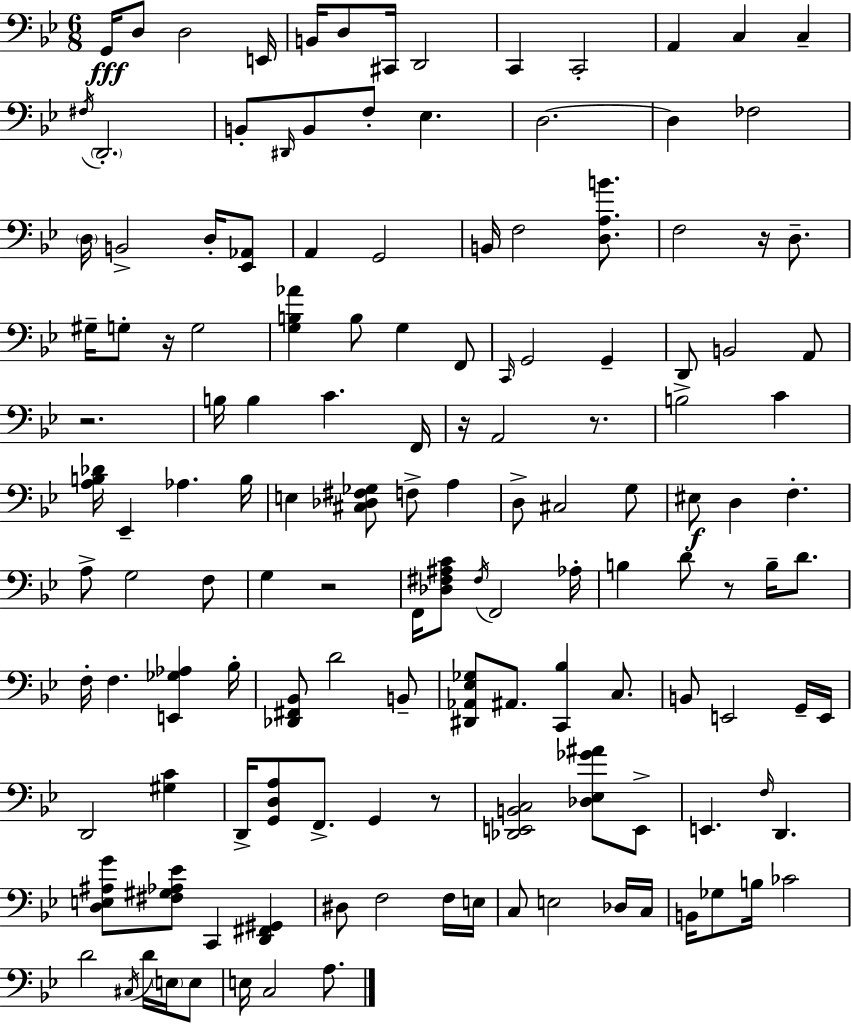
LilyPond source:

{
  \clef bass
  \numericTimeSignature
  \time 6/8
  \key bes \major
  g,16\fff d8 d2 e,16 | b,16 d8 cis,16 d,2 | c,4 c,2-. | a,4 c4 c4-- | \break \acciaccatura { fis16 } \parenthesize d,2.-. | b,8-. \grace { dis,16 } b,8 f8-. ees4. | d2.~ | d4 fes2 | \break \parenthesize d16 b,2-> d16-. <ees, aes,>8 | a,4 g,2 | b,16 f2 <d a b'>8. | f2 r16 d8.-- | \break gis16-- g8-. r16 g2 | <g b aes'>4 b8 g4 f,8 | \grace { c,16 } g,2 g,4-- | d,8 b,2 a,8 | \break r2. | b16 b4 c'4. f,16 | r16 a,2 r8. | b2-> c'4 | \break <a b des'>16 ees,4-- aes4. b16 | e4 <cis des fis ges>8 f8-> a4 | d8-> cis2 g8 | eis8\f d4 f4.-. | \break a8-> g2 f8 | g4 r2 | f,16 <des fis ais c'>8 \acciaccatura { fis16 } f,2 aes16-. | b4 d'8 r8 b16-- d'8. | \break f16-. f4. <e, ges aes>4 bes16-. | <des, fis, bes,>8 d'2 b,8-- | <dis, aes, ees ges>8 ais,8. <c, bes>4 c8. | b,8 e,2 g,16-- e,16 | \break d,2 <gis c'>4 | d,16-> <g, d a>8 f,8.-> g,4 r8 | <des, e, b, c>2 <des ees ges' ais'>8 e,8-> | e,4. \grace { f16 } d,4. | \break <d e ais g'>8 <fis gis aes ees'>8 c,4 <d, fis, gis,>4 | dis8 f2 f16 e16 | c8 e2 des16 c16 | b,16 ges8 b16 ces'2 | \break d'2 \acciaccatura { cis16 } d'16 \parenthesize e16 e8 | e16 c2 a8. | \bar "|."
}